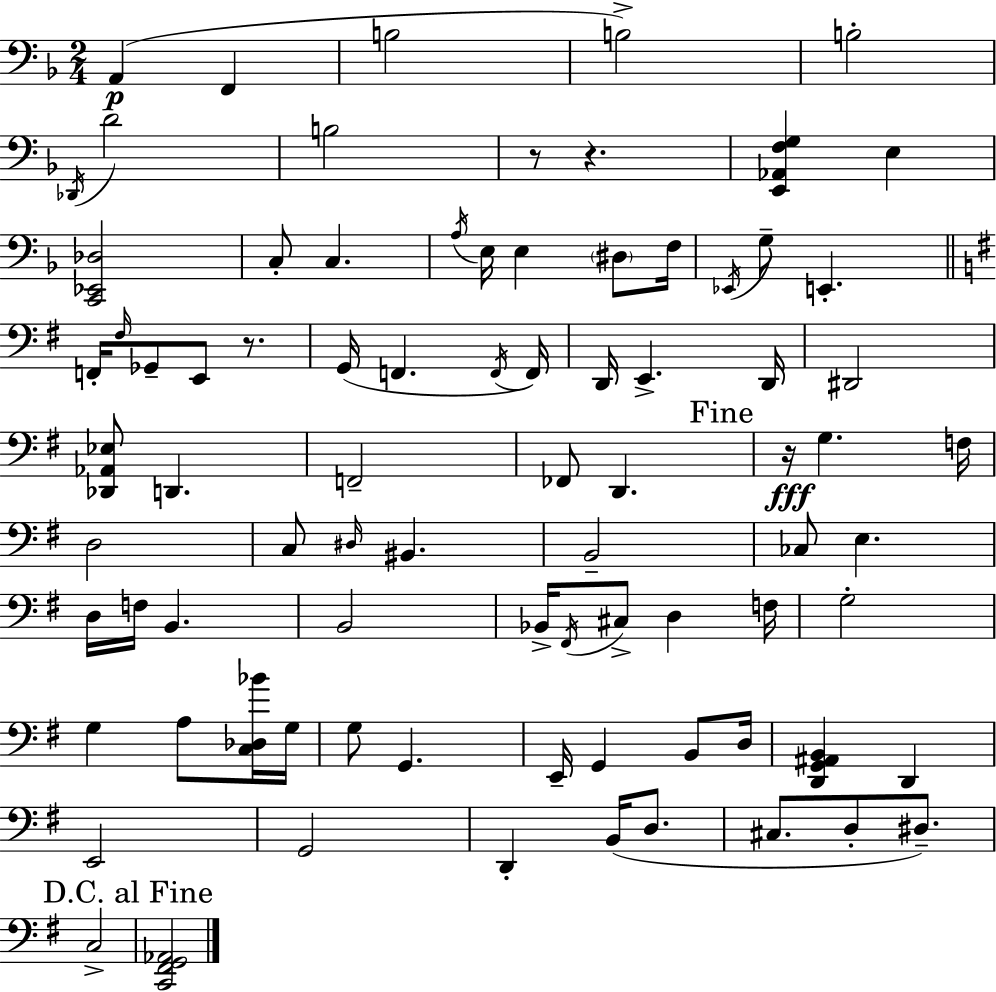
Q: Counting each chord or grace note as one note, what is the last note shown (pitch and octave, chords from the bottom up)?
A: [C2,F#2,G2,Ab2]